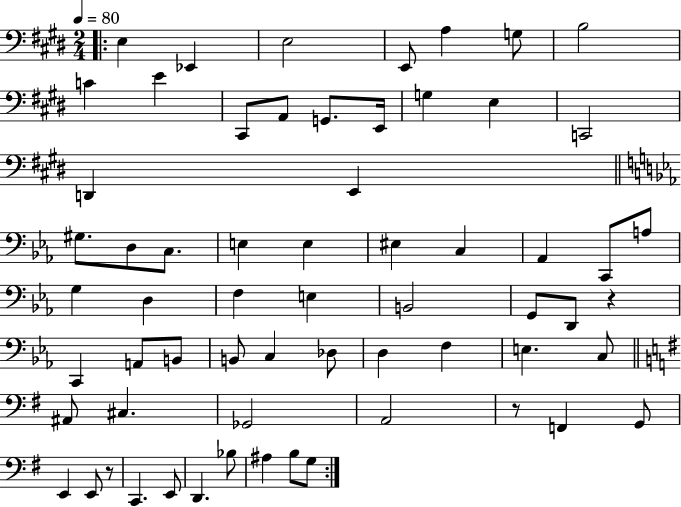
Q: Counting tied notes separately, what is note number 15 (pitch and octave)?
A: E3